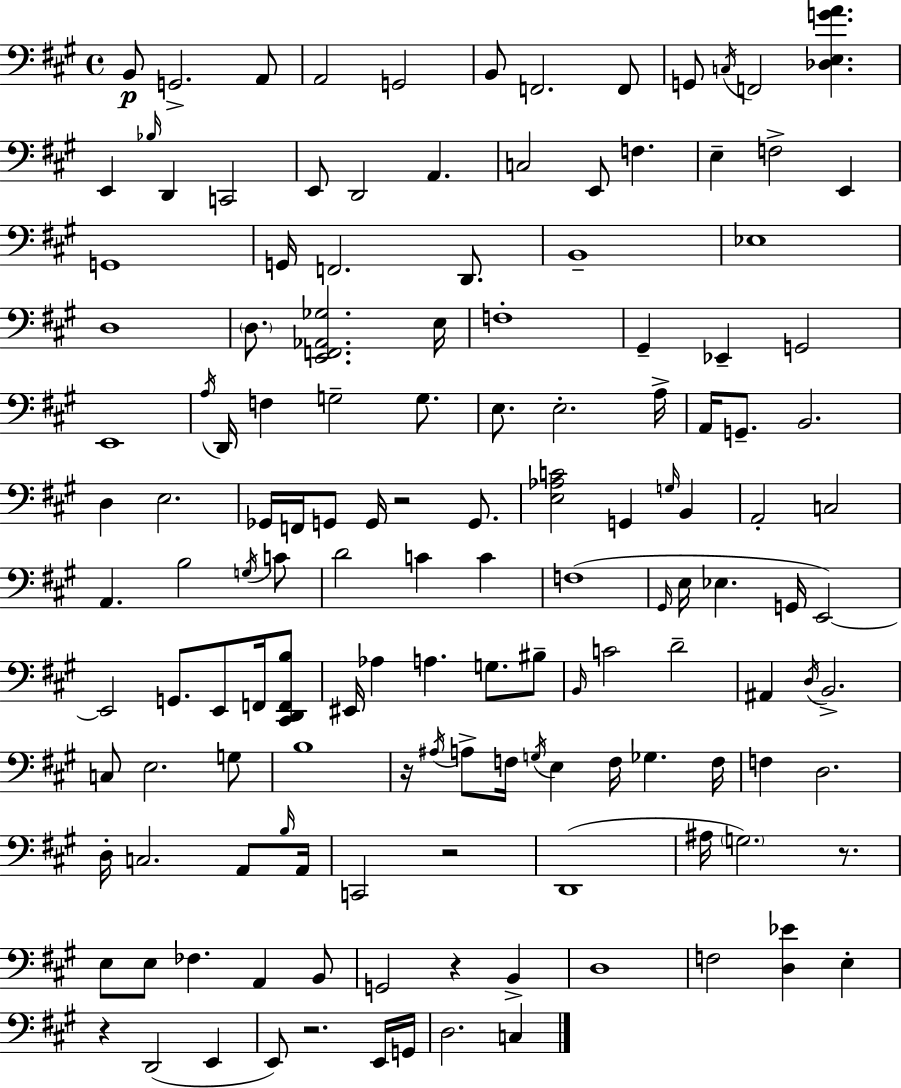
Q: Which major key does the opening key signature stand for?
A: A major